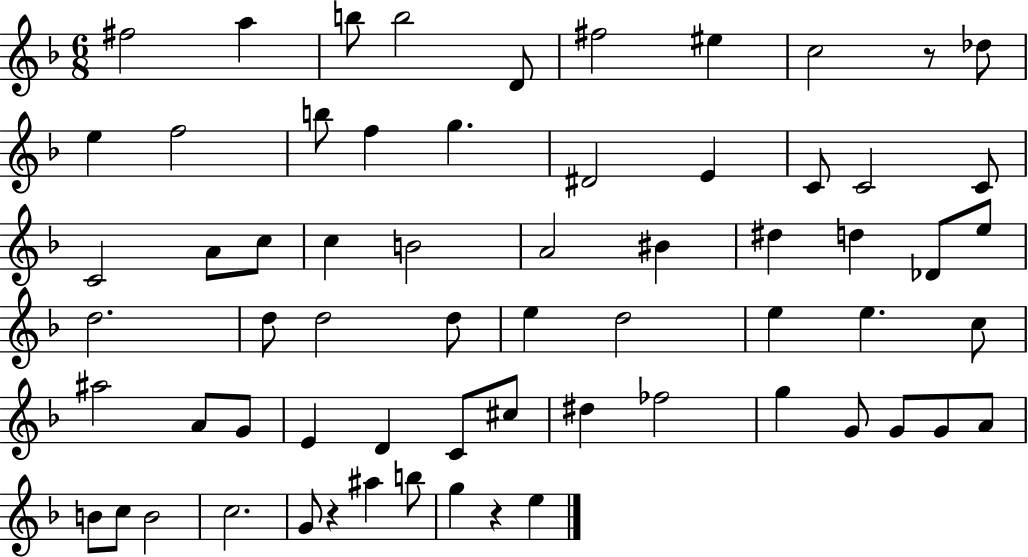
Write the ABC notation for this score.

X:1
T:
M:6/8
L:1/8
K:F
^f4 a2 | =b =b4 D | ^f4 ^e2 | c4 z _d |
e2 f4 | =b f2 g3 | ^D4 E2 | C C4 C |
C4 A c | c2 =B4 | A4 ^B2 | ^d2 =d2 _D e |
d6 | d d4 d | e2 d4 | e2 e3 c |
^a4 =A G | E2 D2 C ^c | ^d2 _f4 | g2 G G G A |
=B c =B4 | c6 | G z2 ^a2 =b | g2 z2 e2 |]